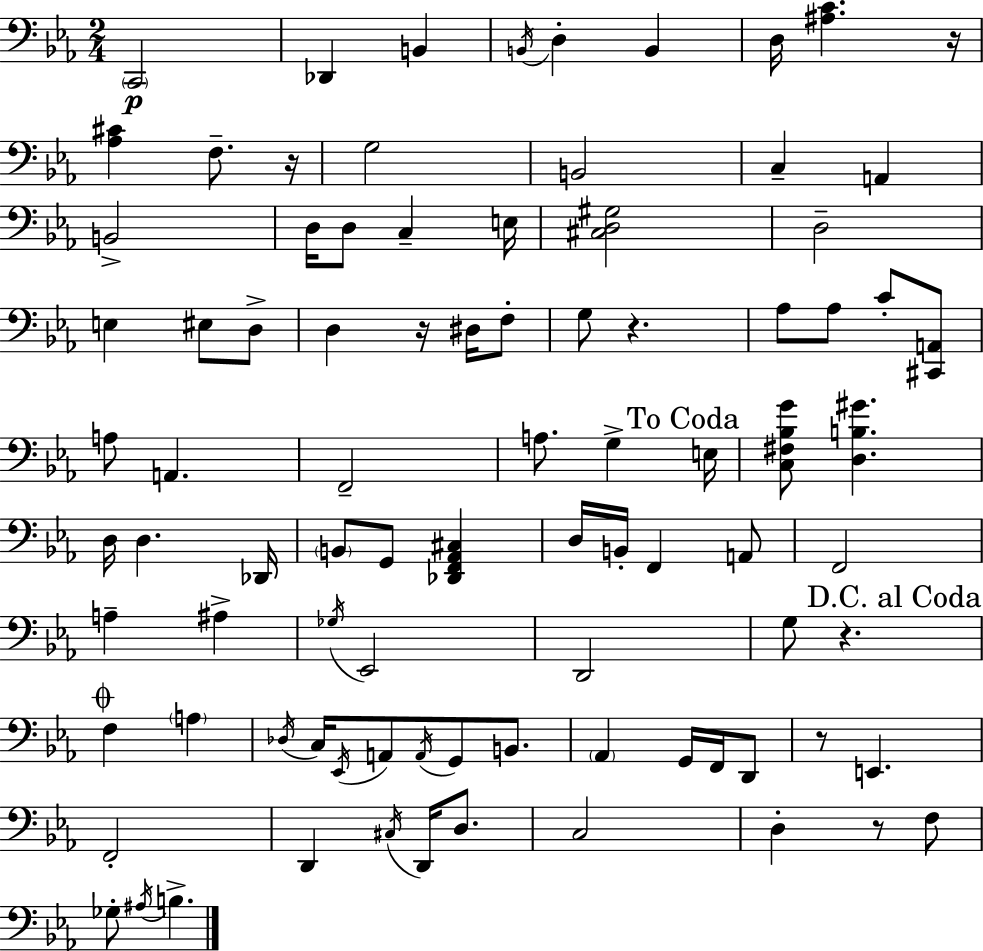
X:1
T:
M:2/4
L:1/8
K:Eb clef=bass
!p!C,,4 | _D,,2 =B,,2 | {/=B,,/2} .D,2 =B,,2 | D,/2 [^A,C]3 z/2 |
[A,^C]2 !tenuto!F,3/2 z/2 | G,4 | =B,,4 | !tenuto!C,2 =A,,2 |
!accent!=B,,4 | D,/2 D, !tenuto!C,2 =E,/2 | [^C,D,^G,]4 | !tenuto!D,4 |
=E,2 ^E, !accent!D, | D,2 z/2 ^D,/2 .F, | G, z3 | A, A, .C [^C,,=A,,] |
=A, =A,,3 | !tenuto!F,,4 | =A,3/2 !accent!G,2 =E,/2 "^To Coda"| [C,^F,B,G] [D,=B,^G]3 |
D,/2 D,3 _D,,/2 | =B,, G,, [_D,,F,,A,,^C,]2 | D,/2 .=B,,/2 F,,2 =A,, | F,,4 |
!tenuto!=A,2 !accent!^A,2 | {/_G,/2} E,,4 | D,,4 | G, z3 "^D.C. al Coda"|
!coda!F,2 =A,2 | {/_D,/2} C,/2 {/E,,/2} =A,, {/=A,,/2} G,, =B,,3/2 | A,,2 G,,/2 F,,/2 D,, | z =E,,3 |
.F,,4 | D,,2 {/^C,/2} D,,/2 D,3/2 | C,4 | .D,2 z F, |
._G, {/^A,/2} !accent!=B,3 |]